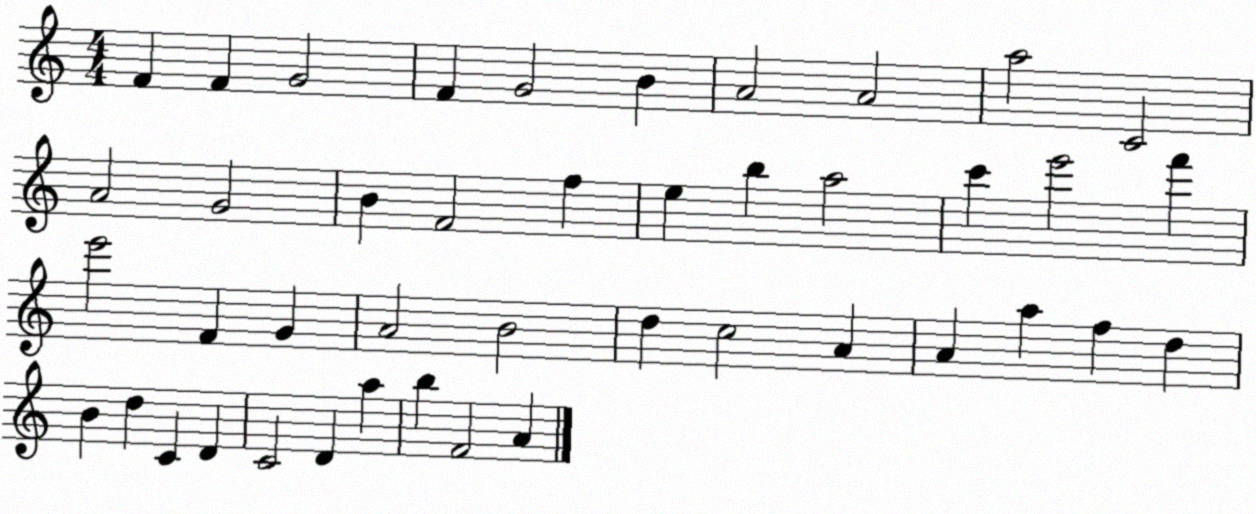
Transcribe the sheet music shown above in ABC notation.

X:1
T:
M:4/4
L:1/8
K:C
F2 F2 G4 | F2 G4 B2 | A4 A4 | a4 C4 |
A4 G4 | B2 F4 f2 | e2 b2 a4 | c'2 e'4 f'2 |
e'4 F2 G2 | A4 B4 | d2 c4 A2 | A2 a2 f2 d2 |
B2 d2 C2 D2 | C4 D2 a2 | b2 F4 A2 |]